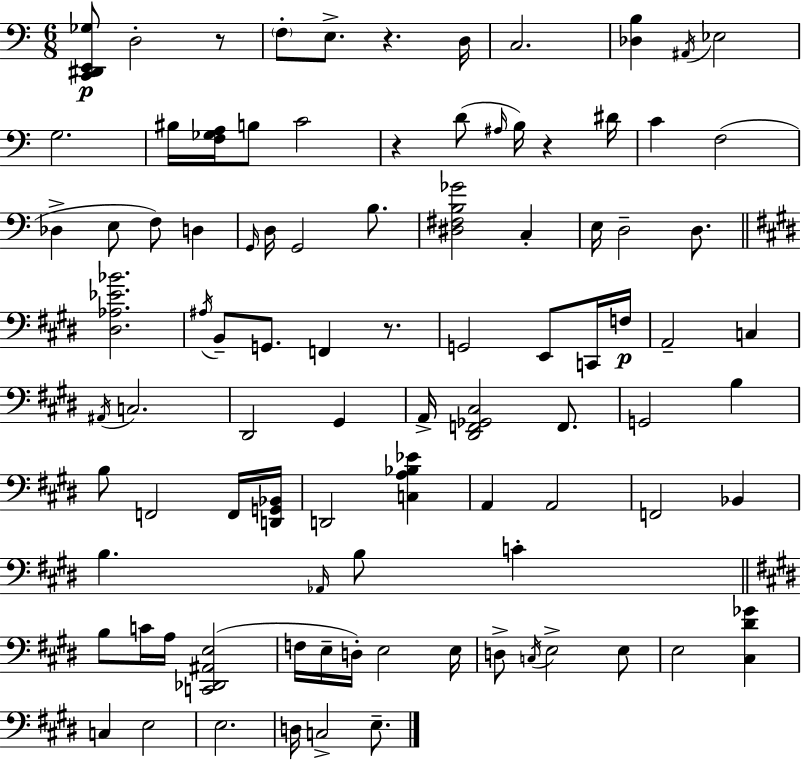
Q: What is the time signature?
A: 6/8